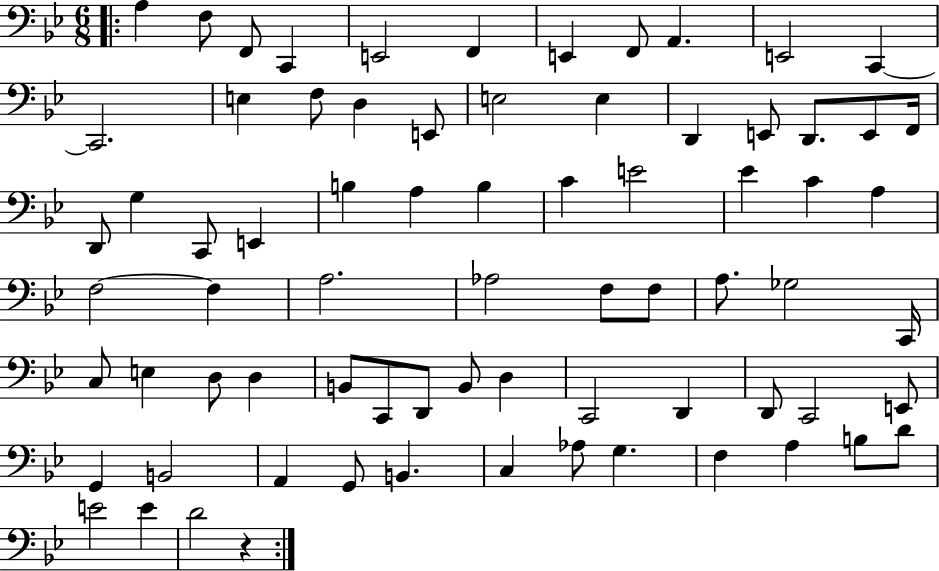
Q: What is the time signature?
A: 6/8